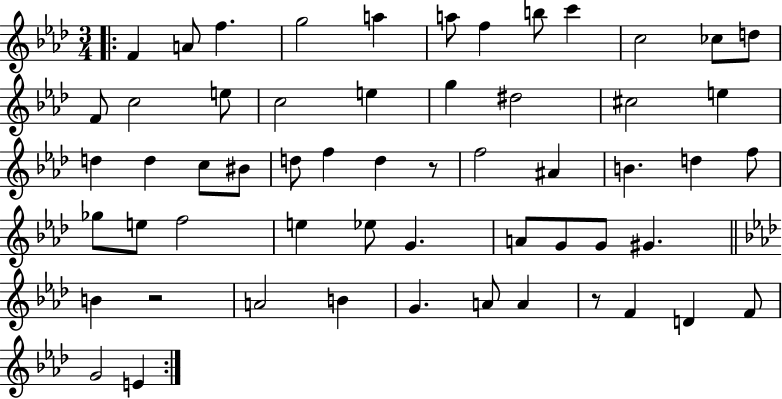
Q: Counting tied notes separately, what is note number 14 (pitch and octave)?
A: C5